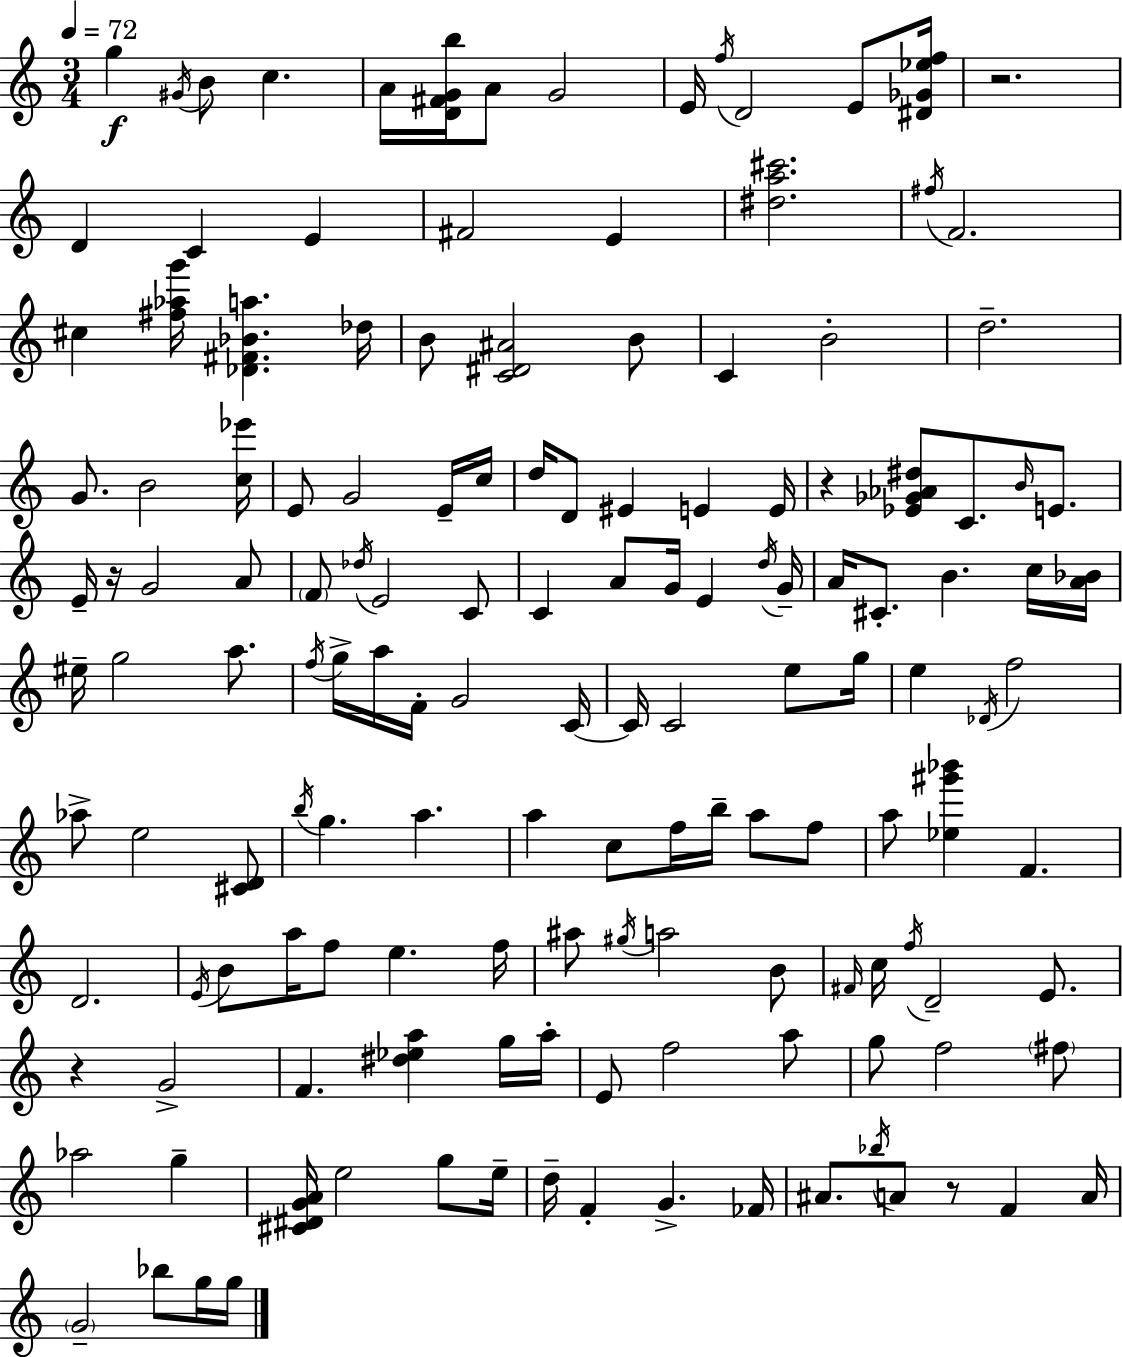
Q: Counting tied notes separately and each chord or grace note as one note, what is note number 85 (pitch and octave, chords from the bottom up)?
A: B5